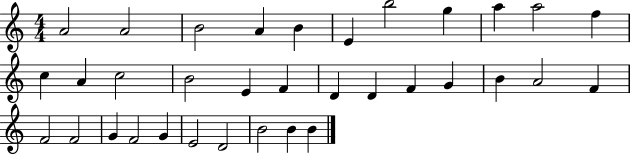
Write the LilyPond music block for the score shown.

{
  \clef treble
  \numericTimeSignature
  \time 4/4
  \key c \major
  a'2 a'2 | b'2 a'4 b'4 | e'4 b''2 g''4 | a''4 a''2 f''4 | \break c''4 a'4 c''2 | b'2 e'4 f'4 | d'4 d'4 f'4 g'4 | b'4 a'2 f'4 | \break f'2 f'2 | g'4 f'2 g'4 | e'2 d'2 | b'2 b'4 b'4 | \break \bar "|."
}